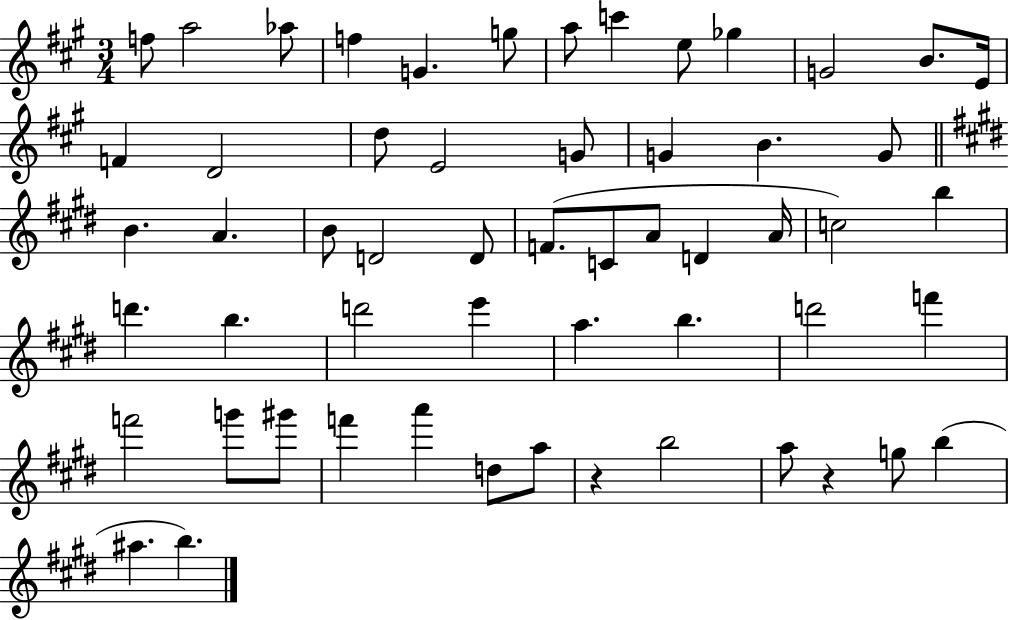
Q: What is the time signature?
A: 3/4